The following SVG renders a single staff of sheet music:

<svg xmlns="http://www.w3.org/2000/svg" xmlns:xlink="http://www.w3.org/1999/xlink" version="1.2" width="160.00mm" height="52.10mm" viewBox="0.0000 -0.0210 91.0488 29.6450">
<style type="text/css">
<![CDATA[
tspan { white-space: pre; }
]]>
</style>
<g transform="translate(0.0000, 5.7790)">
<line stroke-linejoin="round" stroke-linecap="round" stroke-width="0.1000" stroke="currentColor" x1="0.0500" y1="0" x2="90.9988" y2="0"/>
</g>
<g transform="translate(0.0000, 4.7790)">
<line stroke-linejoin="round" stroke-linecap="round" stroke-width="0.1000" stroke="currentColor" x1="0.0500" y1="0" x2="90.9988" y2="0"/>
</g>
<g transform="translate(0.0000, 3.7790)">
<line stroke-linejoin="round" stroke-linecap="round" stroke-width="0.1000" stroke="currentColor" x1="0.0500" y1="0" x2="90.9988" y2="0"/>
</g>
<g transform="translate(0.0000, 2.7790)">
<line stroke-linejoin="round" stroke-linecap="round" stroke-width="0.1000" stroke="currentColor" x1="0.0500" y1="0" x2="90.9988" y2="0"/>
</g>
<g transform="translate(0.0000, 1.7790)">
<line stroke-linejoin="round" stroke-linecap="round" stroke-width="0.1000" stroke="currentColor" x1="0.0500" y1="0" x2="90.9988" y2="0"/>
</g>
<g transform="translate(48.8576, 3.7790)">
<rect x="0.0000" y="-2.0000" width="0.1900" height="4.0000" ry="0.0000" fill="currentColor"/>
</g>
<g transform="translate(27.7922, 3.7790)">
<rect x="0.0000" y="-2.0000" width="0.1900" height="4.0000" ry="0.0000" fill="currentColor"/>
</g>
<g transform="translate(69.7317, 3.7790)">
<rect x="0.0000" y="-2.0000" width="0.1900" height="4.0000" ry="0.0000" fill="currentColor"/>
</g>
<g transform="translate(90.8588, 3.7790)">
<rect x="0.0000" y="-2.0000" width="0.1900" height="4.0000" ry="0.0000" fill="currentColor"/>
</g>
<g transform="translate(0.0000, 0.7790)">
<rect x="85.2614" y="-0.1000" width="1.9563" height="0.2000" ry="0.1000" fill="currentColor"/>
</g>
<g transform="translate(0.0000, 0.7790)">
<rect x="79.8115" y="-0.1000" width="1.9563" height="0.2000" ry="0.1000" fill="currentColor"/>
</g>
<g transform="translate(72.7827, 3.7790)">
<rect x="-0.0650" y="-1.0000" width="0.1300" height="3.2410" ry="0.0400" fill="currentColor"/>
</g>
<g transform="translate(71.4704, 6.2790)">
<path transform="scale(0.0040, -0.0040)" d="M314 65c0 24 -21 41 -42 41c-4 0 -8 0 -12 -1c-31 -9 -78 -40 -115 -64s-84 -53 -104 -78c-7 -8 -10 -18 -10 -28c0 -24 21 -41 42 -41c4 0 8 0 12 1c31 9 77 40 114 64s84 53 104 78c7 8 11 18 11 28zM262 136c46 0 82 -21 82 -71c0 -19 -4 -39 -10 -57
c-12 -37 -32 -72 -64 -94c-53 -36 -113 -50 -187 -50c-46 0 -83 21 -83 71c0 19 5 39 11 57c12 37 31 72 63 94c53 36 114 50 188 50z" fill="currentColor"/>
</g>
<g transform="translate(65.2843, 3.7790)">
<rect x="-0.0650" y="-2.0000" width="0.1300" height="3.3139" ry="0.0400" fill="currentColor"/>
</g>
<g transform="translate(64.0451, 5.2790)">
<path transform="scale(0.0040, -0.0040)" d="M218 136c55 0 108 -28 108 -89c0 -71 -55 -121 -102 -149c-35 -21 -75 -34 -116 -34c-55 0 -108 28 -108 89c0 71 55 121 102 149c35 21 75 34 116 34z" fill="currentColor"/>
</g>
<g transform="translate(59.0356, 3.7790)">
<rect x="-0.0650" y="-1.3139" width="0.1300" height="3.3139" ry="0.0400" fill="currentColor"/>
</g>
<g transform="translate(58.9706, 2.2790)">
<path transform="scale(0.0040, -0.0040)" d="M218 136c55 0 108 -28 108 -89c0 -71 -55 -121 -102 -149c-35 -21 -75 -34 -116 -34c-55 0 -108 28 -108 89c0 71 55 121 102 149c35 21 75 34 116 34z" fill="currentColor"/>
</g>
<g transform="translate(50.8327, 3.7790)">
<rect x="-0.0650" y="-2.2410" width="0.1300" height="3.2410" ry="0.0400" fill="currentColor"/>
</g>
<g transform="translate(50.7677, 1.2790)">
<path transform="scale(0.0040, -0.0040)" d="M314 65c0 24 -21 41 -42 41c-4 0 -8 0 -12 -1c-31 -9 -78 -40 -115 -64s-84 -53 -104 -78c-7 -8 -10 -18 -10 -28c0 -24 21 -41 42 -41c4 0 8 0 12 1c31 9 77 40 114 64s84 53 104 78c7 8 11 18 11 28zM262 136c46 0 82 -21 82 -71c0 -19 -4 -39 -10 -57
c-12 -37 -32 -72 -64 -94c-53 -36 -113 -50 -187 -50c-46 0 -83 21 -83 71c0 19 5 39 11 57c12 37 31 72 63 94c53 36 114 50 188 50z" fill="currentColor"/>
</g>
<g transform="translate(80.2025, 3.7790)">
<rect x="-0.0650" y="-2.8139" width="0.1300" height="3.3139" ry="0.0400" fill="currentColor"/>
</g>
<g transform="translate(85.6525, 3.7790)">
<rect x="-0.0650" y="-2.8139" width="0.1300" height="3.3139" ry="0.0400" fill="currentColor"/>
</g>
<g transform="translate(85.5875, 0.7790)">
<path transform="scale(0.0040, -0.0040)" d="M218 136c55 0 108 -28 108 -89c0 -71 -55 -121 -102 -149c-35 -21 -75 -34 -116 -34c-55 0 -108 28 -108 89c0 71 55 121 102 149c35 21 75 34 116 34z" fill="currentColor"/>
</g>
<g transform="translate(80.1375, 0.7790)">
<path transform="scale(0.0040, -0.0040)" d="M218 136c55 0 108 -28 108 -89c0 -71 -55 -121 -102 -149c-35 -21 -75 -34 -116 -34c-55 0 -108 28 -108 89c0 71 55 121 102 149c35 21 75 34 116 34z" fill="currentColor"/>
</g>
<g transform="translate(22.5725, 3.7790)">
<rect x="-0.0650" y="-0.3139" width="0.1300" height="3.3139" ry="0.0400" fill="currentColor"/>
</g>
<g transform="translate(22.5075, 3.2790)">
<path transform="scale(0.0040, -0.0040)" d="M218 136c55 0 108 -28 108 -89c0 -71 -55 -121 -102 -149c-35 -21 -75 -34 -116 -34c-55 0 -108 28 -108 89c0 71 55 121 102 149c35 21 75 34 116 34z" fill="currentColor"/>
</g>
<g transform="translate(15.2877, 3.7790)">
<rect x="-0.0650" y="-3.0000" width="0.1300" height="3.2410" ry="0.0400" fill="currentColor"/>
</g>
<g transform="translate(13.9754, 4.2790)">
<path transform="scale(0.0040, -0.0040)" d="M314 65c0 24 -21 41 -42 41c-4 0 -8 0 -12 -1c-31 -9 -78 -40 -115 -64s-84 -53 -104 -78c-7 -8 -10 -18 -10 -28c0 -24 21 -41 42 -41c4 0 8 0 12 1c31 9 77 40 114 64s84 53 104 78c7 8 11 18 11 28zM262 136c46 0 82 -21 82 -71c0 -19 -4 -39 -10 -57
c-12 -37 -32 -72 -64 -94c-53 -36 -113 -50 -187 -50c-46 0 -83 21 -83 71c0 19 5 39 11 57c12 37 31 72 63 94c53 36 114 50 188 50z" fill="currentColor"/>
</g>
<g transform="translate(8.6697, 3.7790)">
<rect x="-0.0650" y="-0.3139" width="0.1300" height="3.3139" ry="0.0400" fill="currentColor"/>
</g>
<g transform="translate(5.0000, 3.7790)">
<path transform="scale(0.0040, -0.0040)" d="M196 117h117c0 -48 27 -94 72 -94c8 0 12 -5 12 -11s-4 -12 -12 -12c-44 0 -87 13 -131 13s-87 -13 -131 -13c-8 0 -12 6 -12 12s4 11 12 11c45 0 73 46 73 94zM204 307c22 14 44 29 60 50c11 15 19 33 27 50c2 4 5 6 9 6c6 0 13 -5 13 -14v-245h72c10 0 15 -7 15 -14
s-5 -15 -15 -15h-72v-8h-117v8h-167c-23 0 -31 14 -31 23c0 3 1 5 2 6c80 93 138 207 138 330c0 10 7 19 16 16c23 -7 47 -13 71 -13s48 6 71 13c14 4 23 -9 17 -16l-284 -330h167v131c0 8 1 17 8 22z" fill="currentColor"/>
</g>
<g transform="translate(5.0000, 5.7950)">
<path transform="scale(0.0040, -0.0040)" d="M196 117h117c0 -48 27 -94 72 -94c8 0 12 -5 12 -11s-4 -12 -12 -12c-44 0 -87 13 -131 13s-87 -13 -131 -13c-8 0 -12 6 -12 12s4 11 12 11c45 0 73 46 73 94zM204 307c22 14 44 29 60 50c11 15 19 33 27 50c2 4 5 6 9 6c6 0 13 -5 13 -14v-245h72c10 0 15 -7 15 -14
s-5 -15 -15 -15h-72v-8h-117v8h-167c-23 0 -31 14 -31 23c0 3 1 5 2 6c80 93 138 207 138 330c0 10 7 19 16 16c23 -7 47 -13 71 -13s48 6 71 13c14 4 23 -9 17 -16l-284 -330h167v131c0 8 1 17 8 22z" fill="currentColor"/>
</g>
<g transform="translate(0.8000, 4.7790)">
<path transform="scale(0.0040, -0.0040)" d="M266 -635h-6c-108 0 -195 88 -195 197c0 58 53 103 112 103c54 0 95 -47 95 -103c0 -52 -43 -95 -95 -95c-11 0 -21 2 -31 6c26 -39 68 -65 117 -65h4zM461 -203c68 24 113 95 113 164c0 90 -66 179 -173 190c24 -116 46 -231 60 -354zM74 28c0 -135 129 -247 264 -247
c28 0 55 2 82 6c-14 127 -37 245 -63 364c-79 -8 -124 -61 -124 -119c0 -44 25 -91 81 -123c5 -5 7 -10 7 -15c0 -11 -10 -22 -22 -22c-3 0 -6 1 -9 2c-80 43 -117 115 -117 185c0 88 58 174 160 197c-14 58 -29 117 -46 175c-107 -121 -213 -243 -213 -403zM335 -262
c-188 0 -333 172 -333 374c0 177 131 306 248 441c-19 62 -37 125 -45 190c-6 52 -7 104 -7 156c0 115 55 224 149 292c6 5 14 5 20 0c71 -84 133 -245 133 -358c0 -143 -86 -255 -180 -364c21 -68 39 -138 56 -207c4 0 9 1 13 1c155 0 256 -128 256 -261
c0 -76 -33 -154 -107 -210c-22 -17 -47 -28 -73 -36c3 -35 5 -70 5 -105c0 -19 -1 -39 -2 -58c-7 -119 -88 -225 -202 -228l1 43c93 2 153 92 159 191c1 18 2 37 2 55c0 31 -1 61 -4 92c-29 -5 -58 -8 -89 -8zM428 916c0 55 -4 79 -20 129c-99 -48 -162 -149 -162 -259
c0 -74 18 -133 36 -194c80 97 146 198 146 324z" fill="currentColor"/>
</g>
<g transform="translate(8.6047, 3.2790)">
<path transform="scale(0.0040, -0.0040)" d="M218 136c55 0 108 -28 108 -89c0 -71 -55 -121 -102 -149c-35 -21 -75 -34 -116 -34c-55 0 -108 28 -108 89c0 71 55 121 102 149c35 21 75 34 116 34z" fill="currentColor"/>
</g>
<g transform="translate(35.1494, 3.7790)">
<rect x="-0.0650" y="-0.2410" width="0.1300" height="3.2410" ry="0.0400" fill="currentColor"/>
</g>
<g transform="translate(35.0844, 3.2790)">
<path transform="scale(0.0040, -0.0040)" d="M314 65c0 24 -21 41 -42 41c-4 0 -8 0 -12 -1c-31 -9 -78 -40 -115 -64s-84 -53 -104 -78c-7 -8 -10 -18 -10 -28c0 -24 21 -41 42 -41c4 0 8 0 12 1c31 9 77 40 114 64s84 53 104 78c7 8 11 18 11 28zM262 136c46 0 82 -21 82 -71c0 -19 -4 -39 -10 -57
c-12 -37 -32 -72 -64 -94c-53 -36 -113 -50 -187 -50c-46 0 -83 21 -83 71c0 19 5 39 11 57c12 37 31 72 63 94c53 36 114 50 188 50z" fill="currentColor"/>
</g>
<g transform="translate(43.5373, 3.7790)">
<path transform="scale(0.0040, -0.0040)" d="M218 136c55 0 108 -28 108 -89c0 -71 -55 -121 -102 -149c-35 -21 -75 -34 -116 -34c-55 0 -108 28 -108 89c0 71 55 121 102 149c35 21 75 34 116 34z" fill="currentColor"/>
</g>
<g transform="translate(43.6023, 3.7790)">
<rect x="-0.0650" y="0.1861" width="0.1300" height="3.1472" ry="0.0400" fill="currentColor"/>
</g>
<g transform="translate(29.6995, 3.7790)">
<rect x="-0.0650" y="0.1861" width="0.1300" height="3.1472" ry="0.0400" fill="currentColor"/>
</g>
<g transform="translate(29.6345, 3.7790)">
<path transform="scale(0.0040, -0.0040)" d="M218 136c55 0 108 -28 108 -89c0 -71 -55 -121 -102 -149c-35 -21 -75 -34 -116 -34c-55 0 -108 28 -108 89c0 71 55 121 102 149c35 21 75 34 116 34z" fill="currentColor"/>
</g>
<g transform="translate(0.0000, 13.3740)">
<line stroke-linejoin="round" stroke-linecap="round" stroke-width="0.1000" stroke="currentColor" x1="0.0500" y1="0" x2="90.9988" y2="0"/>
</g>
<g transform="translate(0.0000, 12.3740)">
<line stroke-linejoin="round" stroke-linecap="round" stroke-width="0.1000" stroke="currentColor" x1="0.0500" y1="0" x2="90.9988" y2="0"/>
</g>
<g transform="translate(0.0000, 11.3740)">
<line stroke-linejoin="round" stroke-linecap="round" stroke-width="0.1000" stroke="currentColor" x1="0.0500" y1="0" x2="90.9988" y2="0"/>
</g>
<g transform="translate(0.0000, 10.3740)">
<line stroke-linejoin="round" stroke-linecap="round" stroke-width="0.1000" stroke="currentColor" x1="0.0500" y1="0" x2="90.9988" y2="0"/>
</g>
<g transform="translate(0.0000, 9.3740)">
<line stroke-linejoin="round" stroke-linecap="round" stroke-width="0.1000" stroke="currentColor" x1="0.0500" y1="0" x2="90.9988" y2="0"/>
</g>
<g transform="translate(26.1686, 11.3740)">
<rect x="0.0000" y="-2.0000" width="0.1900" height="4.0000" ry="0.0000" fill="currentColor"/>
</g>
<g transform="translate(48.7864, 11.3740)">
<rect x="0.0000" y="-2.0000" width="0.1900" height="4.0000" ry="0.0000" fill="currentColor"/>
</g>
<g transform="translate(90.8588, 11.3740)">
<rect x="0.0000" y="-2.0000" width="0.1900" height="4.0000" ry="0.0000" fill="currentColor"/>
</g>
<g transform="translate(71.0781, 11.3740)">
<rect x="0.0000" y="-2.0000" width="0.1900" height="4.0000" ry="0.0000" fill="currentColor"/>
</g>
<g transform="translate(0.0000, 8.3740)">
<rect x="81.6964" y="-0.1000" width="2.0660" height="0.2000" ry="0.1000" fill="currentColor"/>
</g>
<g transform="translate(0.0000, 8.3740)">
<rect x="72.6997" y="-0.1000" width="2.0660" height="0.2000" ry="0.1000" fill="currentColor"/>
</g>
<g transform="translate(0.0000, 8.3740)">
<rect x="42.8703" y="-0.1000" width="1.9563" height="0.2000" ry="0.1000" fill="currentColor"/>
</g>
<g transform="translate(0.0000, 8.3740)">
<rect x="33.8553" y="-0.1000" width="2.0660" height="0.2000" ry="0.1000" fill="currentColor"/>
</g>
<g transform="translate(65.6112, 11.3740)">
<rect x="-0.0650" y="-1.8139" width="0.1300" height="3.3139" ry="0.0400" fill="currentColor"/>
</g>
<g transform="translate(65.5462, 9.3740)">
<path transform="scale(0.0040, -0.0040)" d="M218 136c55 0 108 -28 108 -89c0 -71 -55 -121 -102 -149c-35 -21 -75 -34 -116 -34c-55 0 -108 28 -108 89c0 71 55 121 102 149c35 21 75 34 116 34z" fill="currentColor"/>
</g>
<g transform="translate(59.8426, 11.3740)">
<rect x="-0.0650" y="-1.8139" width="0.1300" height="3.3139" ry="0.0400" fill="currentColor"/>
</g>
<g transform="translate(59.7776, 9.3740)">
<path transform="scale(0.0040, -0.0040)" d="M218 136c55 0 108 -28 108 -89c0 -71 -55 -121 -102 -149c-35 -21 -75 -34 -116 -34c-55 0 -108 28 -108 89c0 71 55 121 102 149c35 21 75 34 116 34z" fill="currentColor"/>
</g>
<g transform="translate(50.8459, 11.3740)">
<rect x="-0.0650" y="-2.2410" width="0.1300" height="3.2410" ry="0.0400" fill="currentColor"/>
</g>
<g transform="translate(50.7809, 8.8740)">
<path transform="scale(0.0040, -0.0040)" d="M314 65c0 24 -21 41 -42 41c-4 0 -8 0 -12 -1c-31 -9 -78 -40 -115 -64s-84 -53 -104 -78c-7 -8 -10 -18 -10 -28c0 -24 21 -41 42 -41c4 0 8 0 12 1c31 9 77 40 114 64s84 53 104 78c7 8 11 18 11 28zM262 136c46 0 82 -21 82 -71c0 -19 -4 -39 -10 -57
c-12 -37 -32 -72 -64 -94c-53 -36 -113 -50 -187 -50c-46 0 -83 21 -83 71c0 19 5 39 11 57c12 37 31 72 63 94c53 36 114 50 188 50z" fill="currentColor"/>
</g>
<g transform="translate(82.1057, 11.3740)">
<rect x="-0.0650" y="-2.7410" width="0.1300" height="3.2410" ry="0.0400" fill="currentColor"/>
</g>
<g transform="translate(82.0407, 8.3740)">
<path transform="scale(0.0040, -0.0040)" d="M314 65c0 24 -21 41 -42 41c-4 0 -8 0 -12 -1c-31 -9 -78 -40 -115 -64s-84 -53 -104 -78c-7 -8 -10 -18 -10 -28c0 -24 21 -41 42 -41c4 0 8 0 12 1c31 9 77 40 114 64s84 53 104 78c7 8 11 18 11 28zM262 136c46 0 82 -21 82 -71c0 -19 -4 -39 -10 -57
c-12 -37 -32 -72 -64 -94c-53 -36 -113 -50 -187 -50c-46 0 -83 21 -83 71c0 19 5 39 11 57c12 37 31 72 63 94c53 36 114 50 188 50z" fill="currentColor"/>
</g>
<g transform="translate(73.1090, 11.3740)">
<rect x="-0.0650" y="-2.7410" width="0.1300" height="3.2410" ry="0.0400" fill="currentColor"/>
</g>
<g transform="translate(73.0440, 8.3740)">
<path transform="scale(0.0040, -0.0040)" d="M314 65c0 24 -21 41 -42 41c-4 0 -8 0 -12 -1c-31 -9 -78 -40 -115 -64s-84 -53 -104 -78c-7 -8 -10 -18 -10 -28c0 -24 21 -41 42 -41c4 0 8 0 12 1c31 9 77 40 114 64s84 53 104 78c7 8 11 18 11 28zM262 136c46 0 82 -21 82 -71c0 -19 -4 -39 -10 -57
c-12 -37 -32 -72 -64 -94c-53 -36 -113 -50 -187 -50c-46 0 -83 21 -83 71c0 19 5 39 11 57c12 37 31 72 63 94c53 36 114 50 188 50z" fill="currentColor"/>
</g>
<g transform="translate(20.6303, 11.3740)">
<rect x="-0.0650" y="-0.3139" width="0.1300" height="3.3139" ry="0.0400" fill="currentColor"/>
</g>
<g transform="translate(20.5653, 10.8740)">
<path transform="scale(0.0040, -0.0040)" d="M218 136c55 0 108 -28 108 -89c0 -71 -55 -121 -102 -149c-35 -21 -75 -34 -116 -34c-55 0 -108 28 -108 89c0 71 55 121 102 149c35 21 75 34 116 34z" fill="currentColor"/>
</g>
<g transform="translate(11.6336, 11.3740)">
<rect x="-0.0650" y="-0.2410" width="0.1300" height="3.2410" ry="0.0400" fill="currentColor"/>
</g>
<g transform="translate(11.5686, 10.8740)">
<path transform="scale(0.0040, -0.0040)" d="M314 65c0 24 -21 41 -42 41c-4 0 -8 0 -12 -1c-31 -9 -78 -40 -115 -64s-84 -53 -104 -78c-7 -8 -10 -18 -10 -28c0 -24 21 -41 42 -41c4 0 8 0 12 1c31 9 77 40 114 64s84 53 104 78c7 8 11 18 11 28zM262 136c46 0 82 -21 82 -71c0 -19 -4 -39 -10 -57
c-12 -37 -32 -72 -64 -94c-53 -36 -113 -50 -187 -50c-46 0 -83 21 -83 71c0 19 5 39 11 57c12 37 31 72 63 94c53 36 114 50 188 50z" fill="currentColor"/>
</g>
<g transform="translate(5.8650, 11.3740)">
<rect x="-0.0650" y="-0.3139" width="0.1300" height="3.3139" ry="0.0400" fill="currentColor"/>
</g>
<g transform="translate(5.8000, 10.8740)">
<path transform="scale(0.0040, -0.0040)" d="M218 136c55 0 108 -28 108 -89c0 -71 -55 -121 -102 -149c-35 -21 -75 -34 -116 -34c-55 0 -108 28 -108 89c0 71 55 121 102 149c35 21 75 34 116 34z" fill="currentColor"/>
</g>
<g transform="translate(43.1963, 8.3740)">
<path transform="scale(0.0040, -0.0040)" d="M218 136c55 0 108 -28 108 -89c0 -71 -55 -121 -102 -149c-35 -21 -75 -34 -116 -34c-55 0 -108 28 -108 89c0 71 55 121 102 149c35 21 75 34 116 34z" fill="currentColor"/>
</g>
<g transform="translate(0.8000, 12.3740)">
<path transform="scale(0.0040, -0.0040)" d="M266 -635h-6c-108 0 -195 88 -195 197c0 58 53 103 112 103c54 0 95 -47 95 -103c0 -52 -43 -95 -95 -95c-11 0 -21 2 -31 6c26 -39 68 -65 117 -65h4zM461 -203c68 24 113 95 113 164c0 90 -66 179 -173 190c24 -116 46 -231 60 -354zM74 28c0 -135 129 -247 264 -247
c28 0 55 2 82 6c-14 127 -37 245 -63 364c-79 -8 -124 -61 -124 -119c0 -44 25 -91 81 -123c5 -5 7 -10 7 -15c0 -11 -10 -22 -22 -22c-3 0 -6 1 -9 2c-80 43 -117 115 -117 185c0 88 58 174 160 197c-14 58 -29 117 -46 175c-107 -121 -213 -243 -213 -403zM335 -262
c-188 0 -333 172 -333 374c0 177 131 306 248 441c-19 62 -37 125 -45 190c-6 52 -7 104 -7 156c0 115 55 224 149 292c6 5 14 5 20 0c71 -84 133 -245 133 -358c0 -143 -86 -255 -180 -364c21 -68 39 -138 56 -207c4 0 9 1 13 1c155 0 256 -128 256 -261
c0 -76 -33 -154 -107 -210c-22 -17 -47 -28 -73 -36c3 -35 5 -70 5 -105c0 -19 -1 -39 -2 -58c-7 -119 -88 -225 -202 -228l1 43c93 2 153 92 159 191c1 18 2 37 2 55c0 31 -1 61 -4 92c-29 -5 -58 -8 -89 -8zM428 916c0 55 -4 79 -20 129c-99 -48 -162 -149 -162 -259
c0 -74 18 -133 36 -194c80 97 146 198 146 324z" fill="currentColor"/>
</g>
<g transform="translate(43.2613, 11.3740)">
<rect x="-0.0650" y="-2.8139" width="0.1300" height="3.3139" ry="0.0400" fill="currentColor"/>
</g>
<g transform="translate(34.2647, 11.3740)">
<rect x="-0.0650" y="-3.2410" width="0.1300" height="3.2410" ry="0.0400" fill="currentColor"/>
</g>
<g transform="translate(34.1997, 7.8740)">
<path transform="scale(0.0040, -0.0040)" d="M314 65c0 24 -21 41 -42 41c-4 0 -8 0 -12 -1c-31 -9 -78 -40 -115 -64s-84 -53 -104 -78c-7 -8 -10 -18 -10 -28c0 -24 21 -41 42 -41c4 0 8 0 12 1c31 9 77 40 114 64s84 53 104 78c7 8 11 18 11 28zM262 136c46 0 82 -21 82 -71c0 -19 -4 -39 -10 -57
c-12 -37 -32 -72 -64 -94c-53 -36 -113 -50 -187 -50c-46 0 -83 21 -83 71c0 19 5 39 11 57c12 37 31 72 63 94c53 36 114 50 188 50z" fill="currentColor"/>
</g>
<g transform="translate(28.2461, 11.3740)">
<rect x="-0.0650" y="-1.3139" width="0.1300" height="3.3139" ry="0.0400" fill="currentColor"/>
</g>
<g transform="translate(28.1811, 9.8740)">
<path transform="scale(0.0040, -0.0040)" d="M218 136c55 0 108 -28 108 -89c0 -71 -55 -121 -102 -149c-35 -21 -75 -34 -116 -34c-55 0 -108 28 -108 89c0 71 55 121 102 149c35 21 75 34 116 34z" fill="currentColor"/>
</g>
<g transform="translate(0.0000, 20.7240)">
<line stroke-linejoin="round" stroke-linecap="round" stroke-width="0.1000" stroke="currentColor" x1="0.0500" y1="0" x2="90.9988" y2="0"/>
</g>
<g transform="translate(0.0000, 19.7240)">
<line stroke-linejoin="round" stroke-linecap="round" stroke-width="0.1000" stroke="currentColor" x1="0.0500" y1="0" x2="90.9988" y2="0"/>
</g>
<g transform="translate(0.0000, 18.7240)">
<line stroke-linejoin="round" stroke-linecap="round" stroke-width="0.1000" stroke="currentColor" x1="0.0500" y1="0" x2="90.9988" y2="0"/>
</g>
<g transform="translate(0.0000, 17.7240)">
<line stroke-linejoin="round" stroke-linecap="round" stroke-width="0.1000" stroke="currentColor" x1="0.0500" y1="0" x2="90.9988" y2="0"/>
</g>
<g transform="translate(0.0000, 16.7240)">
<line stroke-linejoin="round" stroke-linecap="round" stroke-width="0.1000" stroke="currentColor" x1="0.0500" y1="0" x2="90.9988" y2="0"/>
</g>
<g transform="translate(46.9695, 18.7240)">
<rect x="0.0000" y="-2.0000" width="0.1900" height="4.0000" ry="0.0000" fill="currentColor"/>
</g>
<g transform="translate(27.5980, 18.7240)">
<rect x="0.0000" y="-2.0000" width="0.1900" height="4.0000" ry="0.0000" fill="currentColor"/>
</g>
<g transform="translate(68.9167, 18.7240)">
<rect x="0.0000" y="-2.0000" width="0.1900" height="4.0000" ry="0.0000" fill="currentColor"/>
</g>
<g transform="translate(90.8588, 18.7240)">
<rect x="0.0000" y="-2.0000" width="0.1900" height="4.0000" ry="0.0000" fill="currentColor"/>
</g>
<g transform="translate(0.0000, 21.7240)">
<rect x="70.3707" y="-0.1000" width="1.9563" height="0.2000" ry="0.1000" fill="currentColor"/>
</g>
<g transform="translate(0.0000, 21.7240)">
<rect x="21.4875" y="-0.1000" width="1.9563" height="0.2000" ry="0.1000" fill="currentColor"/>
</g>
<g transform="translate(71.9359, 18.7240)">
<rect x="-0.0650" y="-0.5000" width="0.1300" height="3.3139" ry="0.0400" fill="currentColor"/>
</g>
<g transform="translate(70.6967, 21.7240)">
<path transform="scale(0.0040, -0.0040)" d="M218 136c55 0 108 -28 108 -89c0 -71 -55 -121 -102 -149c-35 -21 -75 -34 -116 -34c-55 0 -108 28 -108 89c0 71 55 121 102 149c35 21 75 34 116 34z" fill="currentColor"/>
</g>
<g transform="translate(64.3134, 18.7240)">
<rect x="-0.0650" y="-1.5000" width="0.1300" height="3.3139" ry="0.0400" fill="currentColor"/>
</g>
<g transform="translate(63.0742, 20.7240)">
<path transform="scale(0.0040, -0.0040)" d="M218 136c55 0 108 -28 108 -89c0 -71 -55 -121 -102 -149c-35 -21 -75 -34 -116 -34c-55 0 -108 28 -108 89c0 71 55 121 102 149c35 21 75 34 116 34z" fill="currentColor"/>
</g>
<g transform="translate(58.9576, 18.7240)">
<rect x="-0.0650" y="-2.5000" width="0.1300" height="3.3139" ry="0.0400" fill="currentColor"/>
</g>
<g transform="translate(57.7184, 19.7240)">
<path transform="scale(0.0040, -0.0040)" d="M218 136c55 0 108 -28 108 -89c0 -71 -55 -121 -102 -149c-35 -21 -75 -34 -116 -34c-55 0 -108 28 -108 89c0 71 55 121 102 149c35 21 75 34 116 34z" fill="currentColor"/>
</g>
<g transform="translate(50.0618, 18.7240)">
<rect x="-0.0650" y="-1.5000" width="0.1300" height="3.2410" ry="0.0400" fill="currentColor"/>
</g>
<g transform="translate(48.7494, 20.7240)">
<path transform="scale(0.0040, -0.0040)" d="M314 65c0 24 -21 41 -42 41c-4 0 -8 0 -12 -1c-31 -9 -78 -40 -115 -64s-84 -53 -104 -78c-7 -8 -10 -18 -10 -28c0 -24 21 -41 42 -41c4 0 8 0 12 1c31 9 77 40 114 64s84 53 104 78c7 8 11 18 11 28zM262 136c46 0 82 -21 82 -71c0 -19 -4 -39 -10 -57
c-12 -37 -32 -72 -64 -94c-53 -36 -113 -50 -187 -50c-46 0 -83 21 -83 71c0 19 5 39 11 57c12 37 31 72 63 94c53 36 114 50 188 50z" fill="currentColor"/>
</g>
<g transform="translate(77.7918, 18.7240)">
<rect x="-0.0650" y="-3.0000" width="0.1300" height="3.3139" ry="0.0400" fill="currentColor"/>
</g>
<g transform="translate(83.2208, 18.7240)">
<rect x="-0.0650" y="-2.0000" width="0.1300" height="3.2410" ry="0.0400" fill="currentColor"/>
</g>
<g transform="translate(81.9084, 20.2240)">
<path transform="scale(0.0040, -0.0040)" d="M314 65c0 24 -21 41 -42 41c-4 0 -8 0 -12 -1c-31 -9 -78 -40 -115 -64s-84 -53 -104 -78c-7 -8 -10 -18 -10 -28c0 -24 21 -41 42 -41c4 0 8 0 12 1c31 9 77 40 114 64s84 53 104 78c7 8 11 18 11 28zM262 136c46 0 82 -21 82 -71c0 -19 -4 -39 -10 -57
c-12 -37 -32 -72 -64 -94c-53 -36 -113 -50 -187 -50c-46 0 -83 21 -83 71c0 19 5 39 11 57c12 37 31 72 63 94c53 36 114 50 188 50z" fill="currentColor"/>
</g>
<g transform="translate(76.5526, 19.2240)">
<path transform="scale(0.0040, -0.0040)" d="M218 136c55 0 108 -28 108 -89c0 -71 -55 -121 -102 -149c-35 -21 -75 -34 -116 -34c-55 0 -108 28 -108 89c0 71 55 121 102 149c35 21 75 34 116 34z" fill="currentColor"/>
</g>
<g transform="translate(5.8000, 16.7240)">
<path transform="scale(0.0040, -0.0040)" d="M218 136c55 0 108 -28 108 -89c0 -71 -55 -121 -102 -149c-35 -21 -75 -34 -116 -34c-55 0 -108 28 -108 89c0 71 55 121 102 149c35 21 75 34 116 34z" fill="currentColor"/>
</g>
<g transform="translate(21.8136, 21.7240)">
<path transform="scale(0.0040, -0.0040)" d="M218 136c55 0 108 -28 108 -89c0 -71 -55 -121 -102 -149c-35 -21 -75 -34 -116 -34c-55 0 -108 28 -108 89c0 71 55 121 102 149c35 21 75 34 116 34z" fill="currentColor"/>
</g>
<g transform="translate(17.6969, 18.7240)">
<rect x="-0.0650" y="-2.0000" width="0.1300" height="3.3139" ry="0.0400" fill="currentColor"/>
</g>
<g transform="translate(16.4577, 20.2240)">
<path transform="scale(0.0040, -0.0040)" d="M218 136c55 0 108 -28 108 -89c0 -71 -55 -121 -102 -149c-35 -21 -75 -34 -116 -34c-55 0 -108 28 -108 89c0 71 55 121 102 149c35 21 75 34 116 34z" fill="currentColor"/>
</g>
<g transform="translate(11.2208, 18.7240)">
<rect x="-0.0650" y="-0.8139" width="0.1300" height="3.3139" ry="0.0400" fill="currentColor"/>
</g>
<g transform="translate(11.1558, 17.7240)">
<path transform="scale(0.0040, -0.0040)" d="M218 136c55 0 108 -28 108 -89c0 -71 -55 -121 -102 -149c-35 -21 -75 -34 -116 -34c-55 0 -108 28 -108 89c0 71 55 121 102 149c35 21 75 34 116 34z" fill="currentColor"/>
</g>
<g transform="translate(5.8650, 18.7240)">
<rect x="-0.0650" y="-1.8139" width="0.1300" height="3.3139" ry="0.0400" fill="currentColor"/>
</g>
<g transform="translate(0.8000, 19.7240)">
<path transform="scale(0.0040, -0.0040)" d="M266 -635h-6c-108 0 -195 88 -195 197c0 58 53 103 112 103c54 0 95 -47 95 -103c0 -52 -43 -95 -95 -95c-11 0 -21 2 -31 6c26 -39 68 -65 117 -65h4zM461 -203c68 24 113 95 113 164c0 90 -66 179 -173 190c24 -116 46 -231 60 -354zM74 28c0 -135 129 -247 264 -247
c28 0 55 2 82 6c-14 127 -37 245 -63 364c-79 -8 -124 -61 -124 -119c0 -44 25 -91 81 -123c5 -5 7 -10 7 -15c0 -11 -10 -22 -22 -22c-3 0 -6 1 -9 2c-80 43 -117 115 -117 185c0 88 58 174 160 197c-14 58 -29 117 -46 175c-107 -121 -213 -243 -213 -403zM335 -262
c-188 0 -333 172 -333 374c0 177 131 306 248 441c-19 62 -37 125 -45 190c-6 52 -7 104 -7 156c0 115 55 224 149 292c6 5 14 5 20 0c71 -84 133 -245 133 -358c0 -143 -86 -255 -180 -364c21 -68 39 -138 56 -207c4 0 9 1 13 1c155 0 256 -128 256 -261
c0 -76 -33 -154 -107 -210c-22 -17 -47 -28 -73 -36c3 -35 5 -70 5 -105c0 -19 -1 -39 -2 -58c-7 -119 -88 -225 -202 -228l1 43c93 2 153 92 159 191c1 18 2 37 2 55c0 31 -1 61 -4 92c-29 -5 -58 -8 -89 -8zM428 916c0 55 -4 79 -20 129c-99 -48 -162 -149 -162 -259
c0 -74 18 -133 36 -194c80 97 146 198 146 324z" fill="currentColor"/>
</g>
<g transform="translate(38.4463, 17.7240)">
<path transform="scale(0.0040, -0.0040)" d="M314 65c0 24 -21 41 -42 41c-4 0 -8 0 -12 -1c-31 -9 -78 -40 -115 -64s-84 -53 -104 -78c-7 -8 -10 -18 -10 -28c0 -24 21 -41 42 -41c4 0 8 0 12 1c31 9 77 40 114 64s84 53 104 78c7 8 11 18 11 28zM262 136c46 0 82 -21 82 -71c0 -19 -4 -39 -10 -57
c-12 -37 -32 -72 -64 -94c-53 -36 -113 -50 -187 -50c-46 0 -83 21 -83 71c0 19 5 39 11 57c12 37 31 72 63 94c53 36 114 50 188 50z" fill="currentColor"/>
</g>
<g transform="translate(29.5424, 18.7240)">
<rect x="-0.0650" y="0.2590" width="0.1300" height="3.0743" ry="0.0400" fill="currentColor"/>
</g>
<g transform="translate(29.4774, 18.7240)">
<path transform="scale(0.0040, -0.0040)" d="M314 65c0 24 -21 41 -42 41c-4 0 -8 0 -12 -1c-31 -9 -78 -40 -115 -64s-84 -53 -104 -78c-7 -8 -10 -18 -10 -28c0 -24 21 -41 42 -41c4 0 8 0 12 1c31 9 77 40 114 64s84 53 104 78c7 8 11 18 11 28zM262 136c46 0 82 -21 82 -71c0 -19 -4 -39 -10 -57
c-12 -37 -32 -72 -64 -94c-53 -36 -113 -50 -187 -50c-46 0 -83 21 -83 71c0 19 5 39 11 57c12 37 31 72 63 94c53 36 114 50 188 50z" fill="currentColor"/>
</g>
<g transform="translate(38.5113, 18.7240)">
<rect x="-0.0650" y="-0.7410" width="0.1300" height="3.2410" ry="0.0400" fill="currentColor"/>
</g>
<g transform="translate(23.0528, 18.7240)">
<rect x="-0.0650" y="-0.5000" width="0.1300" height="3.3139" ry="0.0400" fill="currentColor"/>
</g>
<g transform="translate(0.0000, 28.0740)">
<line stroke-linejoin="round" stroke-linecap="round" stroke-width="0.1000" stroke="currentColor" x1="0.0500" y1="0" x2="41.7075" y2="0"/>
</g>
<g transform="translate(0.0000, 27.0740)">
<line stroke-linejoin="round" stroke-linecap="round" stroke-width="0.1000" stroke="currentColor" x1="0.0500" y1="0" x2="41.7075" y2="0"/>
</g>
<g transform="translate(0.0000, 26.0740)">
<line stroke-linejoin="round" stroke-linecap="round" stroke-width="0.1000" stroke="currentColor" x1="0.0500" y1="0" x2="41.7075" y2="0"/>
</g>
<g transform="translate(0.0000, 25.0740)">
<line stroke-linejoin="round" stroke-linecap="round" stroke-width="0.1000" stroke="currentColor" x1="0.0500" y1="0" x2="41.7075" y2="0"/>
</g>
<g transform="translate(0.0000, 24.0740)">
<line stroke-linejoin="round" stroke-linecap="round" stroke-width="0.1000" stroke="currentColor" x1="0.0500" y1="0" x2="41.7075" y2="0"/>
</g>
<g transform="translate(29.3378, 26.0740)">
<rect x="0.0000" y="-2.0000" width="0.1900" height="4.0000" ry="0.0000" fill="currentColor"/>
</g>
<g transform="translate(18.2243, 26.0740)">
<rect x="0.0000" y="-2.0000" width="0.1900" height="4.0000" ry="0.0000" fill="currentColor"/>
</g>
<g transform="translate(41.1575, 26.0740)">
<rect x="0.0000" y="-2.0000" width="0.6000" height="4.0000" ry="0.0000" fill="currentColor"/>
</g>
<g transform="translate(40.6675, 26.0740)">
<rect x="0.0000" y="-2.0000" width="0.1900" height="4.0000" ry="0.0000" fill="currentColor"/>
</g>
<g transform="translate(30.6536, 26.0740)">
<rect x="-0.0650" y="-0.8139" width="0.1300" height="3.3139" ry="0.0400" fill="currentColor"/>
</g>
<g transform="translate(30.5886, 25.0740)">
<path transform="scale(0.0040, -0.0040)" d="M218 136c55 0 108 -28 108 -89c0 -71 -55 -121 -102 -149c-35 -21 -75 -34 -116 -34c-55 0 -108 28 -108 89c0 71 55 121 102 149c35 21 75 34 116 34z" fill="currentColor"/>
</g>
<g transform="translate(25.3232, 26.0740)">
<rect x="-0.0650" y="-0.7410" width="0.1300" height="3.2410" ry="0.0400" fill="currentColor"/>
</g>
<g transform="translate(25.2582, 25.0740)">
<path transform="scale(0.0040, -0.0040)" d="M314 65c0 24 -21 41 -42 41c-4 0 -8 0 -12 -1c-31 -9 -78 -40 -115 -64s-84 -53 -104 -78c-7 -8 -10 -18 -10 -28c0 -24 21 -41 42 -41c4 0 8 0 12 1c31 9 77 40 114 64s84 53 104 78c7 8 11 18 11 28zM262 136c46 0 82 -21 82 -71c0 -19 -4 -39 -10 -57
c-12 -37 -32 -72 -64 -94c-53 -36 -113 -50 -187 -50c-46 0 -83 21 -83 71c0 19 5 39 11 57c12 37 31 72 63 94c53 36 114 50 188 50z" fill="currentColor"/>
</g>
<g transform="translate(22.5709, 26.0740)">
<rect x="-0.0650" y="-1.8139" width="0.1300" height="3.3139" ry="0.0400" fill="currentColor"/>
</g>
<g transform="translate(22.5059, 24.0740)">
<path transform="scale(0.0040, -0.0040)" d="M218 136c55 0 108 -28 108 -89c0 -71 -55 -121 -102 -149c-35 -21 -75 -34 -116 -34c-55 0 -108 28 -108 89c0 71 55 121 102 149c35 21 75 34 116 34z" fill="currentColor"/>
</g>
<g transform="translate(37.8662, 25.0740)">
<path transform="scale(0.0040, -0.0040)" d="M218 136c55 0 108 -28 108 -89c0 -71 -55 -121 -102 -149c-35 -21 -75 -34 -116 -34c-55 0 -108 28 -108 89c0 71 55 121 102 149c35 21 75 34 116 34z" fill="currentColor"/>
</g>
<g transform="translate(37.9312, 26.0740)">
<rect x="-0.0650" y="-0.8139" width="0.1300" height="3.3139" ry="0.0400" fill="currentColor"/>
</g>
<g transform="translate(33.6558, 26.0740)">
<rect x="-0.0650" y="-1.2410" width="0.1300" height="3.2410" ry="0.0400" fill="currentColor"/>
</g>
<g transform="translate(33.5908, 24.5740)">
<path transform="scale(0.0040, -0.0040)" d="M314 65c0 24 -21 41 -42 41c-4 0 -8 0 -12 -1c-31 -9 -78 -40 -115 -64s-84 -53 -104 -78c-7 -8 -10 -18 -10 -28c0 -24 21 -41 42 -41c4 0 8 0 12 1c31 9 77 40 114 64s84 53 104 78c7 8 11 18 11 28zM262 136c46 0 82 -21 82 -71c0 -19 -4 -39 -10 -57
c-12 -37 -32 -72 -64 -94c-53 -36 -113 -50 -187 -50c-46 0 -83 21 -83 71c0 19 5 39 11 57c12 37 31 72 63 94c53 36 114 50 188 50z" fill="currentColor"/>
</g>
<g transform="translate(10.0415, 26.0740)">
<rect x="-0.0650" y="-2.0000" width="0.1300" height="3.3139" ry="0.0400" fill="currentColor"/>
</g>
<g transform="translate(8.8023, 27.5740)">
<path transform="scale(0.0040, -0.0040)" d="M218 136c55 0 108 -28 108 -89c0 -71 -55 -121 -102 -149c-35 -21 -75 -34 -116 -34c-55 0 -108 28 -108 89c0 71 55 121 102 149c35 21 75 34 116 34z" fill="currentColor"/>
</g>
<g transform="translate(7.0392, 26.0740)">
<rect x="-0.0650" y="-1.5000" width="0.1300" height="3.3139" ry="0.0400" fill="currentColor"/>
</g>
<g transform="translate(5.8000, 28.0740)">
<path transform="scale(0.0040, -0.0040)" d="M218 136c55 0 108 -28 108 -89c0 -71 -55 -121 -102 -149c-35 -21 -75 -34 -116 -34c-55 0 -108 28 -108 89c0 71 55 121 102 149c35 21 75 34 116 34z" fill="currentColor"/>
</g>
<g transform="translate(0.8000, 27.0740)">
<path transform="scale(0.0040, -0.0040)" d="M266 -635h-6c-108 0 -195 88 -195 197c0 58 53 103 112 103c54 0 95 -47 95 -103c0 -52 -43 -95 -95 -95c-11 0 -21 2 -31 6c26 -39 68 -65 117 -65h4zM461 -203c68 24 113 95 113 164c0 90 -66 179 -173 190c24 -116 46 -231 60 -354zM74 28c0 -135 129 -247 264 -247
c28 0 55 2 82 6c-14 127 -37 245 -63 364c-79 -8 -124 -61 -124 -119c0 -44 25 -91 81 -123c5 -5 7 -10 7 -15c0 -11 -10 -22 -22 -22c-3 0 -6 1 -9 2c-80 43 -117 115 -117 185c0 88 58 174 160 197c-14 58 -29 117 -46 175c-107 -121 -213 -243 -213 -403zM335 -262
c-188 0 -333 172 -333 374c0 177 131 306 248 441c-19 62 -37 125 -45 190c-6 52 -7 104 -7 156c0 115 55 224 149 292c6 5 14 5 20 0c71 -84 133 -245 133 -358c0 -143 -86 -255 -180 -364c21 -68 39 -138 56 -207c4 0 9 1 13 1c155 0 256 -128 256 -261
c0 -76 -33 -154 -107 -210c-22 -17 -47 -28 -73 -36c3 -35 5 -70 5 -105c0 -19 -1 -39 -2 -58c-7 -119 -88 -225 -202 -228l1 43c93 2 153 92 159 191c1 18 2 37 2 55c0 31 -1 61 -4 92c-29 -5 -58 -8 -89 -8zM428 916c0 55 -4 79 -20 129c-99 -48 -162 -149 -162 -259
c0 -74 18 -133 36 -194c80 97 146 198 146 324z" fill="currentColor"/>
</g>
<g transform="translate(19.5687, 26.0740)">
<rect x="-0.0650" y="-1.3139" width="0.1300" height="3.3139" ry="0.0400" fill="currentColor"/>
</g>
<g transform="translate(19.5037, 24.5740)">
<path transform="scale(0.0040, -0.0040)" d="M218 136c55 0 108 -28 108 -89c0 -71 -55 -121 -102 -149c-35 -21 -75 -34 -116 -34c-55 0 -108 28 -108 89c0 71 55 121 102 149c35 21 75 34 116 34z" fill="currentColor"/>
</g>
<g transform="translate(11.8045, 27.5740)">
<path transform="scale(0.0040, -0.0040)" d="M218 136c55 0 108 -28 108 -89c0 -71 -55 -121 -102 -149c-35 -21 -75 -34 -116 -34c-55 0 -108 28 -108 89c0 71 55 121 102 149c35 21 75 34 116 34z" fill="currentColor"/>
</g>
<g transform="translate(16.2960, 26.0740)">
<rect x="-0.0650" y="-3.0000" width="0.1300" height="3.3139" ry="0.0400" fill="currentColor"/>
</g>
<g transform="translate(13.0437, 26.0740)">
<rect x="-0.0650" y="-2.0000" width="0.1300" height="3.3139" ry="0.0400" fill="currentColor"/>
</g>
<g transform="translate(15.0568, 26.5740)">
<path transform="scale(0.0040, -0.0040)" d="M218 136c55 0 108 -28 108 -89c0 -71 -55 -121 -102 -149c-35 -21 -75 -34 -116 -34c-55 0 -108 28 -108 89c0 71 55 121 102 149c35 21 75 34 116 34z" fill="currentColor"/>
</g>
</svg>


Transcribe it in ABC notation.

X:1
T:
M:4/4
L:1/8
K:C
c2 A4 c2 | B2 c4 B2 | g4 e2 F2 | D4 a2 a2 |
c2 c4 c2 | e2 b4 a2 | g4 f2 f2 | a4 a4 |
f2 d2 F2 C2 | B4 d4 | E4 G2 E2 | C2 A2 F4 |
E2 F2 F2 A2 | e2 f2 d4 | d2 e4 d2 |]